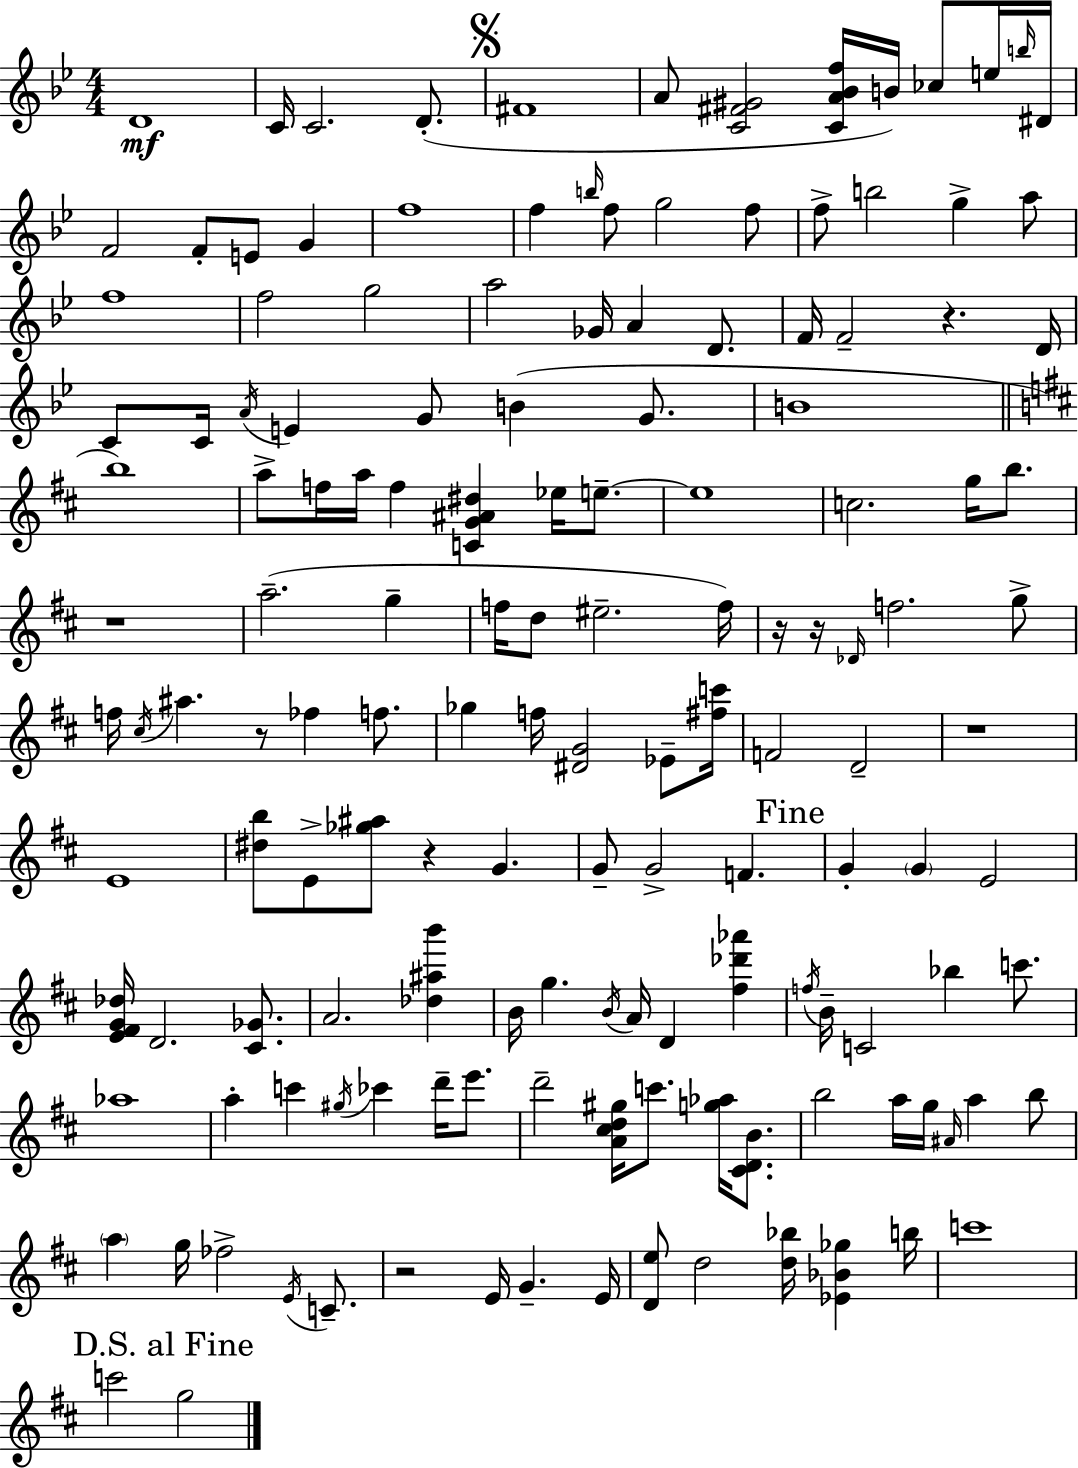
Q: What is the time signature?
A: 4/4